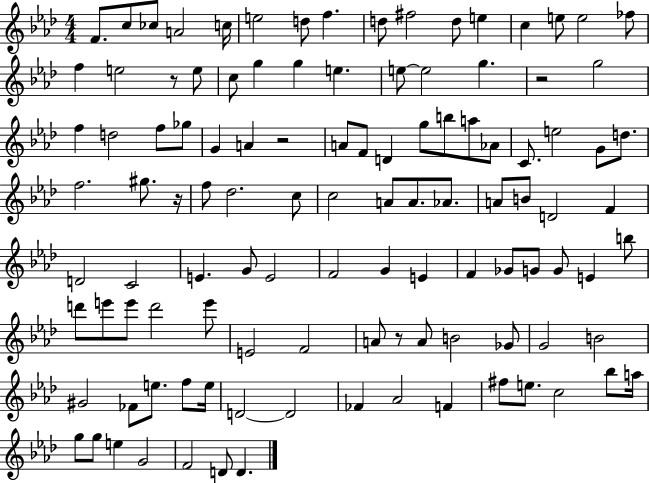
X:1
T:
M:4/4
L:1/8
K:Ab
F3/2 c _c =A4 =c/2 | =e4 =d f3 | =d ^f4 =d =e2 | c2 =e =e4 _f |
f2 =e4 z =e | c g2 g2 =e3 | =e- =e4 g3 | z4 g4 |
f2 =d4 f _g | G2 =A2 z4 | =A F =D2 g =b =a _A | C3/2 =e4 G =d3/2 |
f6 ^g3/2 z/2 | f d6 c | c4 =A =A3/2 _A3/2 | =A =B =D4 F2 |
=D4 C4 | =E3 G =E4 | F4 G2 =E2 | F2 _G =G =G =E2 =b |
=d' =e' =e' =d'4 =e' | =E4 F4 | =A z =A =B4 _G | G4 =B4 |
^G4 _F =e3/2 =f =e/2 | =D4- =D4 | _F2 A4 =F2 | ^f =e3/2 c4 b =a/2 |
g g =e2 G4 | F4 =D =D3 |]